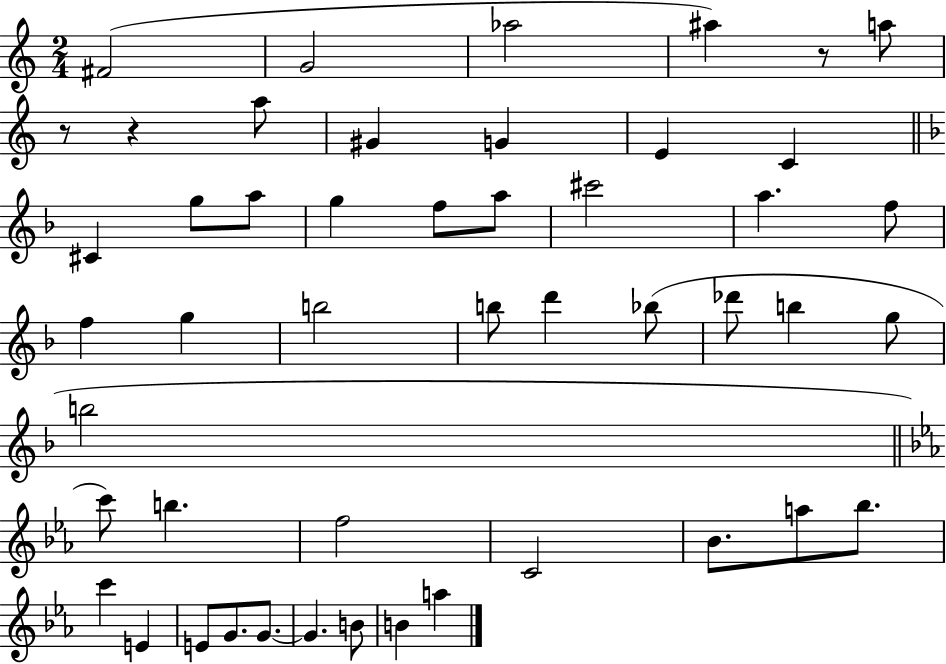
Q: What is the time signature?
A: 2/4